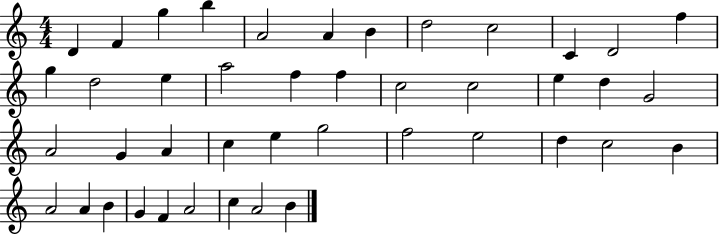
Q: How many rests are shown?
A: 0